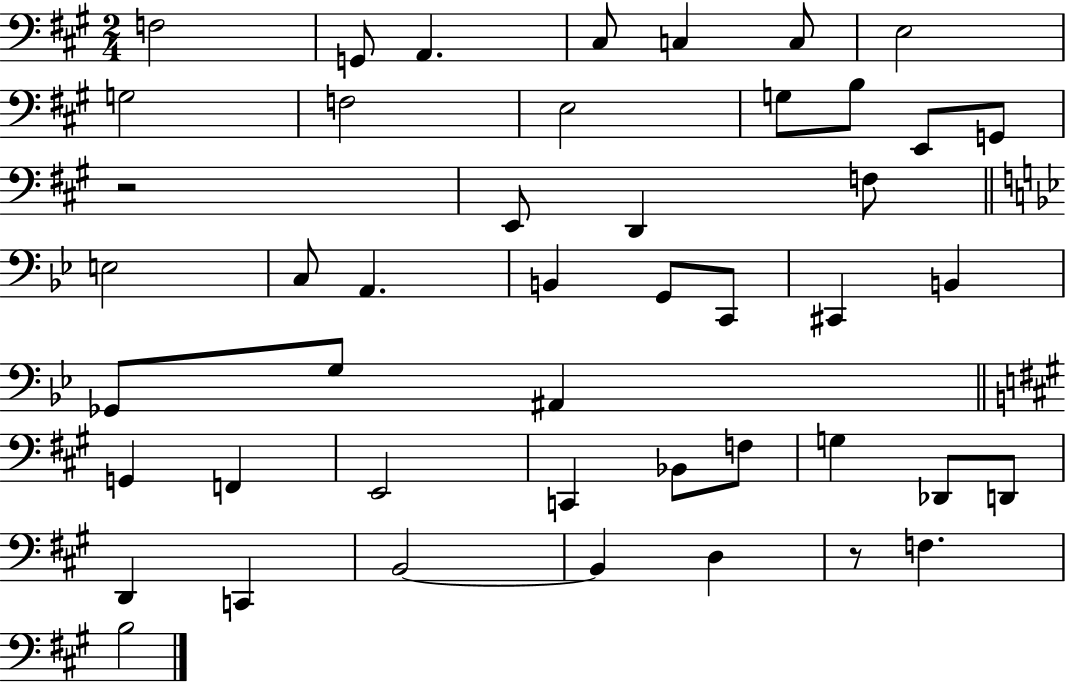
F3/h G2/e A2/q. C#3/e C3/q C3/e E3/h G3/h F3/h E3/h G3/e B3/e E2/e G2/e R/h E2/e D2/q F3/e E3/h C3/e A2/q. B2/q G2/e C2/e C#2/q B2/q Gb2/e G3/e A#2/q G2/q F2/q E2/h C2/q Bb2/e F3/e G3/q Db2/e D2/e D2/q C2/q B2/h B2/q D3/q R/e F3/q. B3/h